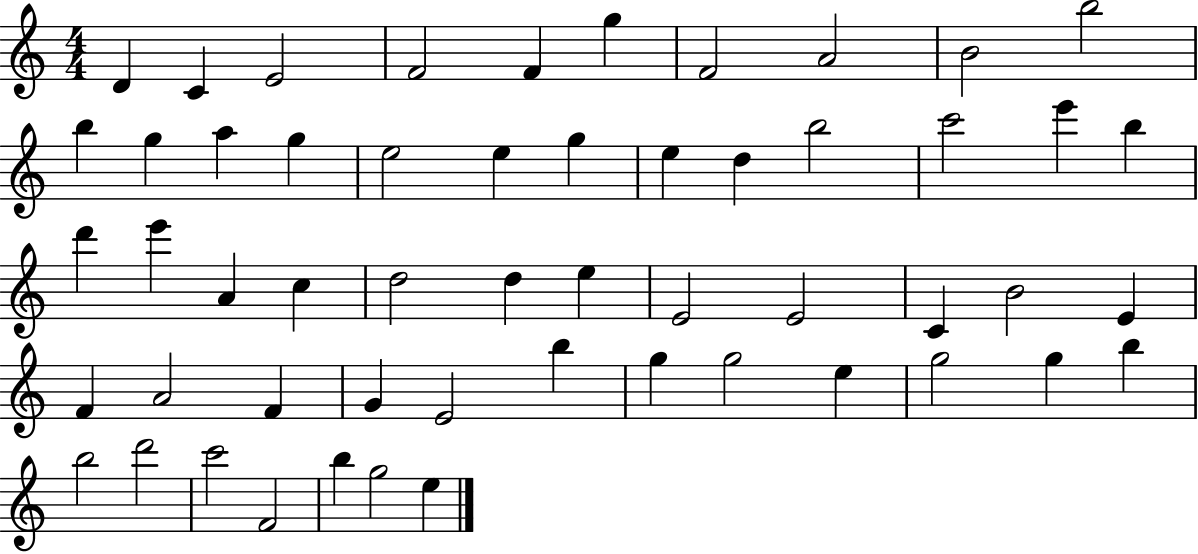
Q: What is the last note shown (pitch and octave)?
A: E5